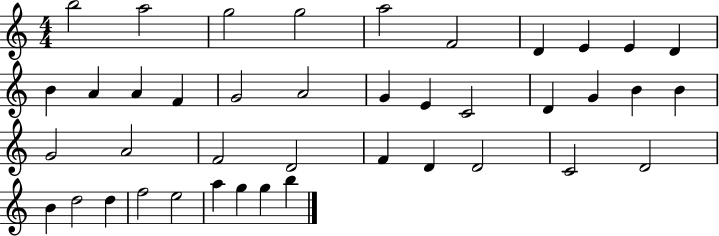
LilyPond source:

{
  \clef treble
  \numericTimeSignature
  \time 4/4
  \key c \major
  b''2 a''2 | g''2 g''2 | a''2 f'2 | d'4 e'4 e'4 d'4 | \break b'4 a'4 a'4 f'4 | g'2 a'2 | g'4 e'4 c'2 | d'4 g'4 b'4 b'4 | \break g'2 a'2 | f'2 d'2 | f'4 d'4 d'2 | c'2 d'2 | \break b'4 d''2 d''4 | f''2 e''2 | a''4 g''4 g''4 b''4 | \bar "|."
}